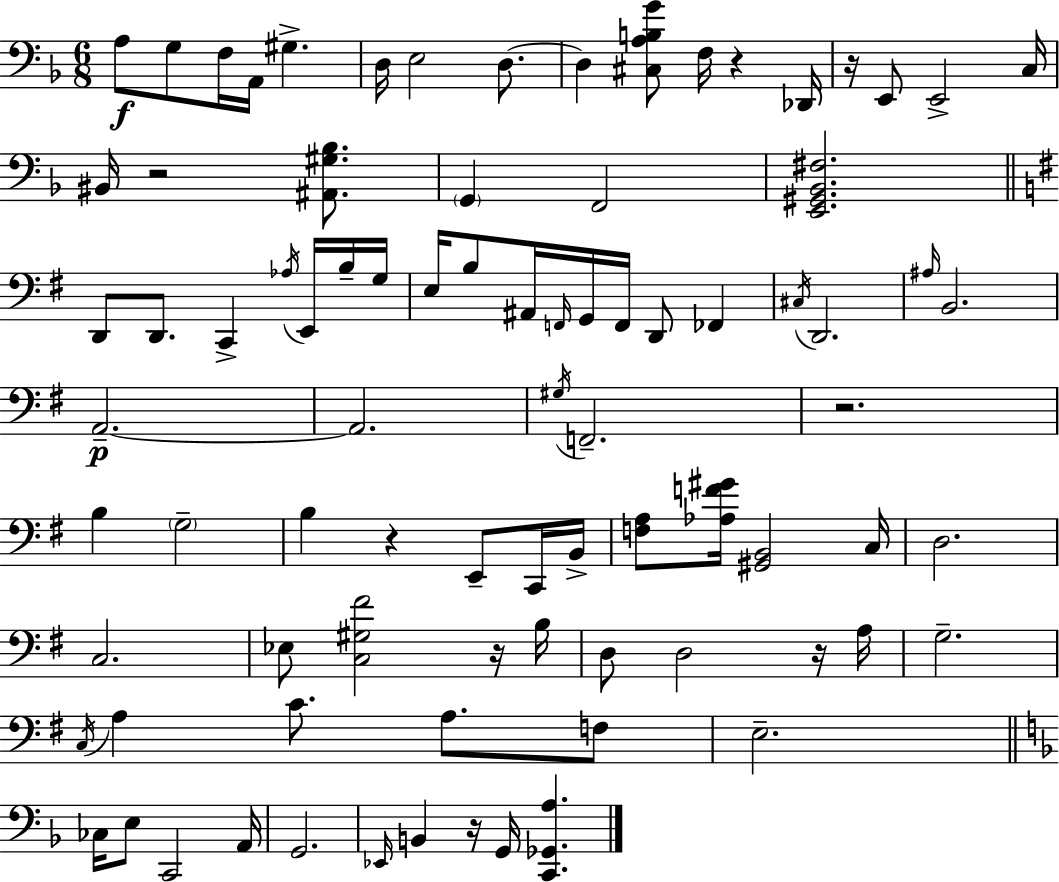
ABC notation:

X:1
T:
M:6/8
L:1/8
K:Dm clef=bass
!f!A, G, F,/2 A,,/2 !accent!^G,3 | D,/2 E,4 D,3/2- | D,2 [^C,A,=B,G] F,/2 z2 _D,,/2 | z/2 E,, !accent!E,,4 C,/2 |
^B,,/2 z4 [^A,,^G,_B,]3/2 | G,,2 F,,4 | [E,,^G,,B,,^F,]6 ||
K:Em clef=bass
D,, D,,3/2 !accent!C,,2 {/_A,/2} E,,/2 !tenuto!B,/2 G,/2 | E,/2 B, ^A,,/2 {=F,,/2} G,,/2 =F,,/2 D,, _F,,2 | {/^C,/2} D,,6 | {^A,/2} B,,6 |
!p!!tenuto!A,,6- | A,,6 | {/^G,/2} !tenuto!=F,,6 | z6 |
B,2 !tenuto!G,4 | B,2 z2 !tenuto!E,, C,,/2 !accent!B,,/2 | [=F,A,] [_A,=F^G]/2 [^G,,B,,]4 C,/2 | D,6 |
C,6 | _E, [C,^G,F]4 z/2 B,/2 | D, D,4 z/2 A,/2 | !tenuto!G,6 |
{/C,/2} A,2 C3/2 A,3/2 =F, | !tenuto!E,6 ||
K:Dm clef=bass
_C,/2 E, =C,,4 A,,/2 | G,,6 | {_E,,/2} =B,,2 z/2 G,,/2 [C,,_G,,A,]3 |]